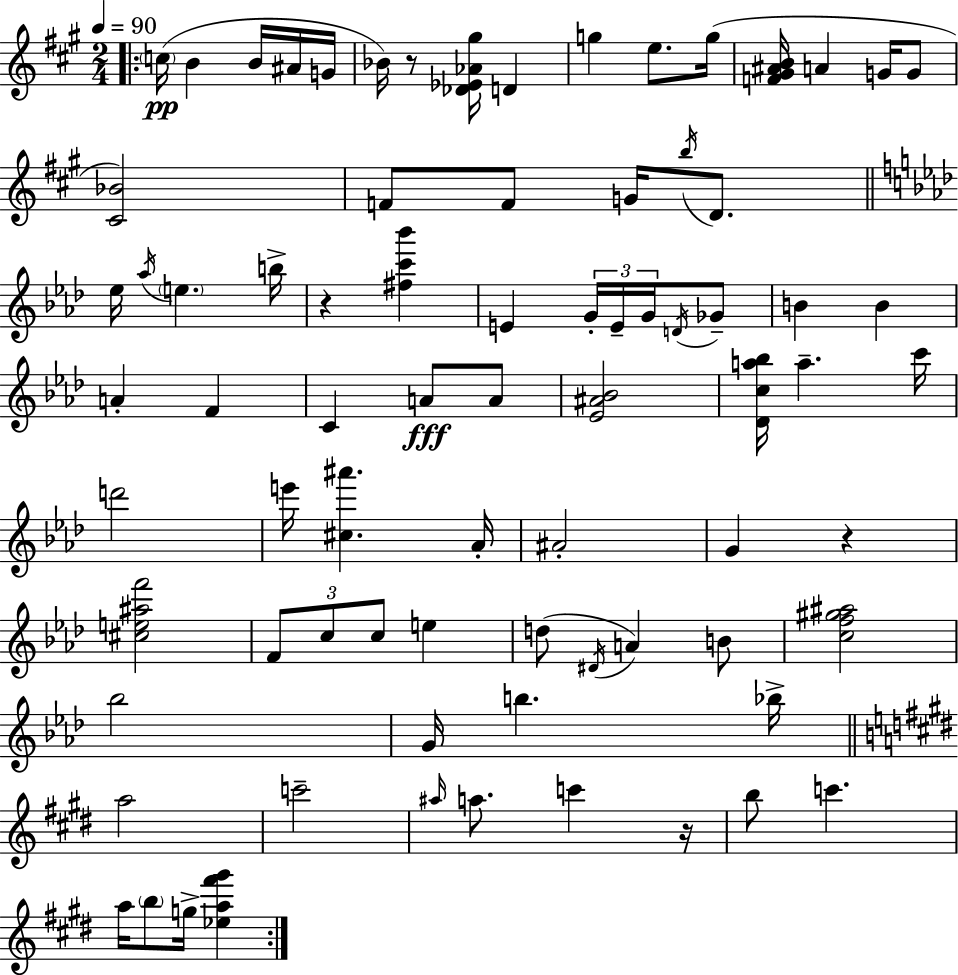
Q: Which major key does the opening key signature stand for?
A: A major